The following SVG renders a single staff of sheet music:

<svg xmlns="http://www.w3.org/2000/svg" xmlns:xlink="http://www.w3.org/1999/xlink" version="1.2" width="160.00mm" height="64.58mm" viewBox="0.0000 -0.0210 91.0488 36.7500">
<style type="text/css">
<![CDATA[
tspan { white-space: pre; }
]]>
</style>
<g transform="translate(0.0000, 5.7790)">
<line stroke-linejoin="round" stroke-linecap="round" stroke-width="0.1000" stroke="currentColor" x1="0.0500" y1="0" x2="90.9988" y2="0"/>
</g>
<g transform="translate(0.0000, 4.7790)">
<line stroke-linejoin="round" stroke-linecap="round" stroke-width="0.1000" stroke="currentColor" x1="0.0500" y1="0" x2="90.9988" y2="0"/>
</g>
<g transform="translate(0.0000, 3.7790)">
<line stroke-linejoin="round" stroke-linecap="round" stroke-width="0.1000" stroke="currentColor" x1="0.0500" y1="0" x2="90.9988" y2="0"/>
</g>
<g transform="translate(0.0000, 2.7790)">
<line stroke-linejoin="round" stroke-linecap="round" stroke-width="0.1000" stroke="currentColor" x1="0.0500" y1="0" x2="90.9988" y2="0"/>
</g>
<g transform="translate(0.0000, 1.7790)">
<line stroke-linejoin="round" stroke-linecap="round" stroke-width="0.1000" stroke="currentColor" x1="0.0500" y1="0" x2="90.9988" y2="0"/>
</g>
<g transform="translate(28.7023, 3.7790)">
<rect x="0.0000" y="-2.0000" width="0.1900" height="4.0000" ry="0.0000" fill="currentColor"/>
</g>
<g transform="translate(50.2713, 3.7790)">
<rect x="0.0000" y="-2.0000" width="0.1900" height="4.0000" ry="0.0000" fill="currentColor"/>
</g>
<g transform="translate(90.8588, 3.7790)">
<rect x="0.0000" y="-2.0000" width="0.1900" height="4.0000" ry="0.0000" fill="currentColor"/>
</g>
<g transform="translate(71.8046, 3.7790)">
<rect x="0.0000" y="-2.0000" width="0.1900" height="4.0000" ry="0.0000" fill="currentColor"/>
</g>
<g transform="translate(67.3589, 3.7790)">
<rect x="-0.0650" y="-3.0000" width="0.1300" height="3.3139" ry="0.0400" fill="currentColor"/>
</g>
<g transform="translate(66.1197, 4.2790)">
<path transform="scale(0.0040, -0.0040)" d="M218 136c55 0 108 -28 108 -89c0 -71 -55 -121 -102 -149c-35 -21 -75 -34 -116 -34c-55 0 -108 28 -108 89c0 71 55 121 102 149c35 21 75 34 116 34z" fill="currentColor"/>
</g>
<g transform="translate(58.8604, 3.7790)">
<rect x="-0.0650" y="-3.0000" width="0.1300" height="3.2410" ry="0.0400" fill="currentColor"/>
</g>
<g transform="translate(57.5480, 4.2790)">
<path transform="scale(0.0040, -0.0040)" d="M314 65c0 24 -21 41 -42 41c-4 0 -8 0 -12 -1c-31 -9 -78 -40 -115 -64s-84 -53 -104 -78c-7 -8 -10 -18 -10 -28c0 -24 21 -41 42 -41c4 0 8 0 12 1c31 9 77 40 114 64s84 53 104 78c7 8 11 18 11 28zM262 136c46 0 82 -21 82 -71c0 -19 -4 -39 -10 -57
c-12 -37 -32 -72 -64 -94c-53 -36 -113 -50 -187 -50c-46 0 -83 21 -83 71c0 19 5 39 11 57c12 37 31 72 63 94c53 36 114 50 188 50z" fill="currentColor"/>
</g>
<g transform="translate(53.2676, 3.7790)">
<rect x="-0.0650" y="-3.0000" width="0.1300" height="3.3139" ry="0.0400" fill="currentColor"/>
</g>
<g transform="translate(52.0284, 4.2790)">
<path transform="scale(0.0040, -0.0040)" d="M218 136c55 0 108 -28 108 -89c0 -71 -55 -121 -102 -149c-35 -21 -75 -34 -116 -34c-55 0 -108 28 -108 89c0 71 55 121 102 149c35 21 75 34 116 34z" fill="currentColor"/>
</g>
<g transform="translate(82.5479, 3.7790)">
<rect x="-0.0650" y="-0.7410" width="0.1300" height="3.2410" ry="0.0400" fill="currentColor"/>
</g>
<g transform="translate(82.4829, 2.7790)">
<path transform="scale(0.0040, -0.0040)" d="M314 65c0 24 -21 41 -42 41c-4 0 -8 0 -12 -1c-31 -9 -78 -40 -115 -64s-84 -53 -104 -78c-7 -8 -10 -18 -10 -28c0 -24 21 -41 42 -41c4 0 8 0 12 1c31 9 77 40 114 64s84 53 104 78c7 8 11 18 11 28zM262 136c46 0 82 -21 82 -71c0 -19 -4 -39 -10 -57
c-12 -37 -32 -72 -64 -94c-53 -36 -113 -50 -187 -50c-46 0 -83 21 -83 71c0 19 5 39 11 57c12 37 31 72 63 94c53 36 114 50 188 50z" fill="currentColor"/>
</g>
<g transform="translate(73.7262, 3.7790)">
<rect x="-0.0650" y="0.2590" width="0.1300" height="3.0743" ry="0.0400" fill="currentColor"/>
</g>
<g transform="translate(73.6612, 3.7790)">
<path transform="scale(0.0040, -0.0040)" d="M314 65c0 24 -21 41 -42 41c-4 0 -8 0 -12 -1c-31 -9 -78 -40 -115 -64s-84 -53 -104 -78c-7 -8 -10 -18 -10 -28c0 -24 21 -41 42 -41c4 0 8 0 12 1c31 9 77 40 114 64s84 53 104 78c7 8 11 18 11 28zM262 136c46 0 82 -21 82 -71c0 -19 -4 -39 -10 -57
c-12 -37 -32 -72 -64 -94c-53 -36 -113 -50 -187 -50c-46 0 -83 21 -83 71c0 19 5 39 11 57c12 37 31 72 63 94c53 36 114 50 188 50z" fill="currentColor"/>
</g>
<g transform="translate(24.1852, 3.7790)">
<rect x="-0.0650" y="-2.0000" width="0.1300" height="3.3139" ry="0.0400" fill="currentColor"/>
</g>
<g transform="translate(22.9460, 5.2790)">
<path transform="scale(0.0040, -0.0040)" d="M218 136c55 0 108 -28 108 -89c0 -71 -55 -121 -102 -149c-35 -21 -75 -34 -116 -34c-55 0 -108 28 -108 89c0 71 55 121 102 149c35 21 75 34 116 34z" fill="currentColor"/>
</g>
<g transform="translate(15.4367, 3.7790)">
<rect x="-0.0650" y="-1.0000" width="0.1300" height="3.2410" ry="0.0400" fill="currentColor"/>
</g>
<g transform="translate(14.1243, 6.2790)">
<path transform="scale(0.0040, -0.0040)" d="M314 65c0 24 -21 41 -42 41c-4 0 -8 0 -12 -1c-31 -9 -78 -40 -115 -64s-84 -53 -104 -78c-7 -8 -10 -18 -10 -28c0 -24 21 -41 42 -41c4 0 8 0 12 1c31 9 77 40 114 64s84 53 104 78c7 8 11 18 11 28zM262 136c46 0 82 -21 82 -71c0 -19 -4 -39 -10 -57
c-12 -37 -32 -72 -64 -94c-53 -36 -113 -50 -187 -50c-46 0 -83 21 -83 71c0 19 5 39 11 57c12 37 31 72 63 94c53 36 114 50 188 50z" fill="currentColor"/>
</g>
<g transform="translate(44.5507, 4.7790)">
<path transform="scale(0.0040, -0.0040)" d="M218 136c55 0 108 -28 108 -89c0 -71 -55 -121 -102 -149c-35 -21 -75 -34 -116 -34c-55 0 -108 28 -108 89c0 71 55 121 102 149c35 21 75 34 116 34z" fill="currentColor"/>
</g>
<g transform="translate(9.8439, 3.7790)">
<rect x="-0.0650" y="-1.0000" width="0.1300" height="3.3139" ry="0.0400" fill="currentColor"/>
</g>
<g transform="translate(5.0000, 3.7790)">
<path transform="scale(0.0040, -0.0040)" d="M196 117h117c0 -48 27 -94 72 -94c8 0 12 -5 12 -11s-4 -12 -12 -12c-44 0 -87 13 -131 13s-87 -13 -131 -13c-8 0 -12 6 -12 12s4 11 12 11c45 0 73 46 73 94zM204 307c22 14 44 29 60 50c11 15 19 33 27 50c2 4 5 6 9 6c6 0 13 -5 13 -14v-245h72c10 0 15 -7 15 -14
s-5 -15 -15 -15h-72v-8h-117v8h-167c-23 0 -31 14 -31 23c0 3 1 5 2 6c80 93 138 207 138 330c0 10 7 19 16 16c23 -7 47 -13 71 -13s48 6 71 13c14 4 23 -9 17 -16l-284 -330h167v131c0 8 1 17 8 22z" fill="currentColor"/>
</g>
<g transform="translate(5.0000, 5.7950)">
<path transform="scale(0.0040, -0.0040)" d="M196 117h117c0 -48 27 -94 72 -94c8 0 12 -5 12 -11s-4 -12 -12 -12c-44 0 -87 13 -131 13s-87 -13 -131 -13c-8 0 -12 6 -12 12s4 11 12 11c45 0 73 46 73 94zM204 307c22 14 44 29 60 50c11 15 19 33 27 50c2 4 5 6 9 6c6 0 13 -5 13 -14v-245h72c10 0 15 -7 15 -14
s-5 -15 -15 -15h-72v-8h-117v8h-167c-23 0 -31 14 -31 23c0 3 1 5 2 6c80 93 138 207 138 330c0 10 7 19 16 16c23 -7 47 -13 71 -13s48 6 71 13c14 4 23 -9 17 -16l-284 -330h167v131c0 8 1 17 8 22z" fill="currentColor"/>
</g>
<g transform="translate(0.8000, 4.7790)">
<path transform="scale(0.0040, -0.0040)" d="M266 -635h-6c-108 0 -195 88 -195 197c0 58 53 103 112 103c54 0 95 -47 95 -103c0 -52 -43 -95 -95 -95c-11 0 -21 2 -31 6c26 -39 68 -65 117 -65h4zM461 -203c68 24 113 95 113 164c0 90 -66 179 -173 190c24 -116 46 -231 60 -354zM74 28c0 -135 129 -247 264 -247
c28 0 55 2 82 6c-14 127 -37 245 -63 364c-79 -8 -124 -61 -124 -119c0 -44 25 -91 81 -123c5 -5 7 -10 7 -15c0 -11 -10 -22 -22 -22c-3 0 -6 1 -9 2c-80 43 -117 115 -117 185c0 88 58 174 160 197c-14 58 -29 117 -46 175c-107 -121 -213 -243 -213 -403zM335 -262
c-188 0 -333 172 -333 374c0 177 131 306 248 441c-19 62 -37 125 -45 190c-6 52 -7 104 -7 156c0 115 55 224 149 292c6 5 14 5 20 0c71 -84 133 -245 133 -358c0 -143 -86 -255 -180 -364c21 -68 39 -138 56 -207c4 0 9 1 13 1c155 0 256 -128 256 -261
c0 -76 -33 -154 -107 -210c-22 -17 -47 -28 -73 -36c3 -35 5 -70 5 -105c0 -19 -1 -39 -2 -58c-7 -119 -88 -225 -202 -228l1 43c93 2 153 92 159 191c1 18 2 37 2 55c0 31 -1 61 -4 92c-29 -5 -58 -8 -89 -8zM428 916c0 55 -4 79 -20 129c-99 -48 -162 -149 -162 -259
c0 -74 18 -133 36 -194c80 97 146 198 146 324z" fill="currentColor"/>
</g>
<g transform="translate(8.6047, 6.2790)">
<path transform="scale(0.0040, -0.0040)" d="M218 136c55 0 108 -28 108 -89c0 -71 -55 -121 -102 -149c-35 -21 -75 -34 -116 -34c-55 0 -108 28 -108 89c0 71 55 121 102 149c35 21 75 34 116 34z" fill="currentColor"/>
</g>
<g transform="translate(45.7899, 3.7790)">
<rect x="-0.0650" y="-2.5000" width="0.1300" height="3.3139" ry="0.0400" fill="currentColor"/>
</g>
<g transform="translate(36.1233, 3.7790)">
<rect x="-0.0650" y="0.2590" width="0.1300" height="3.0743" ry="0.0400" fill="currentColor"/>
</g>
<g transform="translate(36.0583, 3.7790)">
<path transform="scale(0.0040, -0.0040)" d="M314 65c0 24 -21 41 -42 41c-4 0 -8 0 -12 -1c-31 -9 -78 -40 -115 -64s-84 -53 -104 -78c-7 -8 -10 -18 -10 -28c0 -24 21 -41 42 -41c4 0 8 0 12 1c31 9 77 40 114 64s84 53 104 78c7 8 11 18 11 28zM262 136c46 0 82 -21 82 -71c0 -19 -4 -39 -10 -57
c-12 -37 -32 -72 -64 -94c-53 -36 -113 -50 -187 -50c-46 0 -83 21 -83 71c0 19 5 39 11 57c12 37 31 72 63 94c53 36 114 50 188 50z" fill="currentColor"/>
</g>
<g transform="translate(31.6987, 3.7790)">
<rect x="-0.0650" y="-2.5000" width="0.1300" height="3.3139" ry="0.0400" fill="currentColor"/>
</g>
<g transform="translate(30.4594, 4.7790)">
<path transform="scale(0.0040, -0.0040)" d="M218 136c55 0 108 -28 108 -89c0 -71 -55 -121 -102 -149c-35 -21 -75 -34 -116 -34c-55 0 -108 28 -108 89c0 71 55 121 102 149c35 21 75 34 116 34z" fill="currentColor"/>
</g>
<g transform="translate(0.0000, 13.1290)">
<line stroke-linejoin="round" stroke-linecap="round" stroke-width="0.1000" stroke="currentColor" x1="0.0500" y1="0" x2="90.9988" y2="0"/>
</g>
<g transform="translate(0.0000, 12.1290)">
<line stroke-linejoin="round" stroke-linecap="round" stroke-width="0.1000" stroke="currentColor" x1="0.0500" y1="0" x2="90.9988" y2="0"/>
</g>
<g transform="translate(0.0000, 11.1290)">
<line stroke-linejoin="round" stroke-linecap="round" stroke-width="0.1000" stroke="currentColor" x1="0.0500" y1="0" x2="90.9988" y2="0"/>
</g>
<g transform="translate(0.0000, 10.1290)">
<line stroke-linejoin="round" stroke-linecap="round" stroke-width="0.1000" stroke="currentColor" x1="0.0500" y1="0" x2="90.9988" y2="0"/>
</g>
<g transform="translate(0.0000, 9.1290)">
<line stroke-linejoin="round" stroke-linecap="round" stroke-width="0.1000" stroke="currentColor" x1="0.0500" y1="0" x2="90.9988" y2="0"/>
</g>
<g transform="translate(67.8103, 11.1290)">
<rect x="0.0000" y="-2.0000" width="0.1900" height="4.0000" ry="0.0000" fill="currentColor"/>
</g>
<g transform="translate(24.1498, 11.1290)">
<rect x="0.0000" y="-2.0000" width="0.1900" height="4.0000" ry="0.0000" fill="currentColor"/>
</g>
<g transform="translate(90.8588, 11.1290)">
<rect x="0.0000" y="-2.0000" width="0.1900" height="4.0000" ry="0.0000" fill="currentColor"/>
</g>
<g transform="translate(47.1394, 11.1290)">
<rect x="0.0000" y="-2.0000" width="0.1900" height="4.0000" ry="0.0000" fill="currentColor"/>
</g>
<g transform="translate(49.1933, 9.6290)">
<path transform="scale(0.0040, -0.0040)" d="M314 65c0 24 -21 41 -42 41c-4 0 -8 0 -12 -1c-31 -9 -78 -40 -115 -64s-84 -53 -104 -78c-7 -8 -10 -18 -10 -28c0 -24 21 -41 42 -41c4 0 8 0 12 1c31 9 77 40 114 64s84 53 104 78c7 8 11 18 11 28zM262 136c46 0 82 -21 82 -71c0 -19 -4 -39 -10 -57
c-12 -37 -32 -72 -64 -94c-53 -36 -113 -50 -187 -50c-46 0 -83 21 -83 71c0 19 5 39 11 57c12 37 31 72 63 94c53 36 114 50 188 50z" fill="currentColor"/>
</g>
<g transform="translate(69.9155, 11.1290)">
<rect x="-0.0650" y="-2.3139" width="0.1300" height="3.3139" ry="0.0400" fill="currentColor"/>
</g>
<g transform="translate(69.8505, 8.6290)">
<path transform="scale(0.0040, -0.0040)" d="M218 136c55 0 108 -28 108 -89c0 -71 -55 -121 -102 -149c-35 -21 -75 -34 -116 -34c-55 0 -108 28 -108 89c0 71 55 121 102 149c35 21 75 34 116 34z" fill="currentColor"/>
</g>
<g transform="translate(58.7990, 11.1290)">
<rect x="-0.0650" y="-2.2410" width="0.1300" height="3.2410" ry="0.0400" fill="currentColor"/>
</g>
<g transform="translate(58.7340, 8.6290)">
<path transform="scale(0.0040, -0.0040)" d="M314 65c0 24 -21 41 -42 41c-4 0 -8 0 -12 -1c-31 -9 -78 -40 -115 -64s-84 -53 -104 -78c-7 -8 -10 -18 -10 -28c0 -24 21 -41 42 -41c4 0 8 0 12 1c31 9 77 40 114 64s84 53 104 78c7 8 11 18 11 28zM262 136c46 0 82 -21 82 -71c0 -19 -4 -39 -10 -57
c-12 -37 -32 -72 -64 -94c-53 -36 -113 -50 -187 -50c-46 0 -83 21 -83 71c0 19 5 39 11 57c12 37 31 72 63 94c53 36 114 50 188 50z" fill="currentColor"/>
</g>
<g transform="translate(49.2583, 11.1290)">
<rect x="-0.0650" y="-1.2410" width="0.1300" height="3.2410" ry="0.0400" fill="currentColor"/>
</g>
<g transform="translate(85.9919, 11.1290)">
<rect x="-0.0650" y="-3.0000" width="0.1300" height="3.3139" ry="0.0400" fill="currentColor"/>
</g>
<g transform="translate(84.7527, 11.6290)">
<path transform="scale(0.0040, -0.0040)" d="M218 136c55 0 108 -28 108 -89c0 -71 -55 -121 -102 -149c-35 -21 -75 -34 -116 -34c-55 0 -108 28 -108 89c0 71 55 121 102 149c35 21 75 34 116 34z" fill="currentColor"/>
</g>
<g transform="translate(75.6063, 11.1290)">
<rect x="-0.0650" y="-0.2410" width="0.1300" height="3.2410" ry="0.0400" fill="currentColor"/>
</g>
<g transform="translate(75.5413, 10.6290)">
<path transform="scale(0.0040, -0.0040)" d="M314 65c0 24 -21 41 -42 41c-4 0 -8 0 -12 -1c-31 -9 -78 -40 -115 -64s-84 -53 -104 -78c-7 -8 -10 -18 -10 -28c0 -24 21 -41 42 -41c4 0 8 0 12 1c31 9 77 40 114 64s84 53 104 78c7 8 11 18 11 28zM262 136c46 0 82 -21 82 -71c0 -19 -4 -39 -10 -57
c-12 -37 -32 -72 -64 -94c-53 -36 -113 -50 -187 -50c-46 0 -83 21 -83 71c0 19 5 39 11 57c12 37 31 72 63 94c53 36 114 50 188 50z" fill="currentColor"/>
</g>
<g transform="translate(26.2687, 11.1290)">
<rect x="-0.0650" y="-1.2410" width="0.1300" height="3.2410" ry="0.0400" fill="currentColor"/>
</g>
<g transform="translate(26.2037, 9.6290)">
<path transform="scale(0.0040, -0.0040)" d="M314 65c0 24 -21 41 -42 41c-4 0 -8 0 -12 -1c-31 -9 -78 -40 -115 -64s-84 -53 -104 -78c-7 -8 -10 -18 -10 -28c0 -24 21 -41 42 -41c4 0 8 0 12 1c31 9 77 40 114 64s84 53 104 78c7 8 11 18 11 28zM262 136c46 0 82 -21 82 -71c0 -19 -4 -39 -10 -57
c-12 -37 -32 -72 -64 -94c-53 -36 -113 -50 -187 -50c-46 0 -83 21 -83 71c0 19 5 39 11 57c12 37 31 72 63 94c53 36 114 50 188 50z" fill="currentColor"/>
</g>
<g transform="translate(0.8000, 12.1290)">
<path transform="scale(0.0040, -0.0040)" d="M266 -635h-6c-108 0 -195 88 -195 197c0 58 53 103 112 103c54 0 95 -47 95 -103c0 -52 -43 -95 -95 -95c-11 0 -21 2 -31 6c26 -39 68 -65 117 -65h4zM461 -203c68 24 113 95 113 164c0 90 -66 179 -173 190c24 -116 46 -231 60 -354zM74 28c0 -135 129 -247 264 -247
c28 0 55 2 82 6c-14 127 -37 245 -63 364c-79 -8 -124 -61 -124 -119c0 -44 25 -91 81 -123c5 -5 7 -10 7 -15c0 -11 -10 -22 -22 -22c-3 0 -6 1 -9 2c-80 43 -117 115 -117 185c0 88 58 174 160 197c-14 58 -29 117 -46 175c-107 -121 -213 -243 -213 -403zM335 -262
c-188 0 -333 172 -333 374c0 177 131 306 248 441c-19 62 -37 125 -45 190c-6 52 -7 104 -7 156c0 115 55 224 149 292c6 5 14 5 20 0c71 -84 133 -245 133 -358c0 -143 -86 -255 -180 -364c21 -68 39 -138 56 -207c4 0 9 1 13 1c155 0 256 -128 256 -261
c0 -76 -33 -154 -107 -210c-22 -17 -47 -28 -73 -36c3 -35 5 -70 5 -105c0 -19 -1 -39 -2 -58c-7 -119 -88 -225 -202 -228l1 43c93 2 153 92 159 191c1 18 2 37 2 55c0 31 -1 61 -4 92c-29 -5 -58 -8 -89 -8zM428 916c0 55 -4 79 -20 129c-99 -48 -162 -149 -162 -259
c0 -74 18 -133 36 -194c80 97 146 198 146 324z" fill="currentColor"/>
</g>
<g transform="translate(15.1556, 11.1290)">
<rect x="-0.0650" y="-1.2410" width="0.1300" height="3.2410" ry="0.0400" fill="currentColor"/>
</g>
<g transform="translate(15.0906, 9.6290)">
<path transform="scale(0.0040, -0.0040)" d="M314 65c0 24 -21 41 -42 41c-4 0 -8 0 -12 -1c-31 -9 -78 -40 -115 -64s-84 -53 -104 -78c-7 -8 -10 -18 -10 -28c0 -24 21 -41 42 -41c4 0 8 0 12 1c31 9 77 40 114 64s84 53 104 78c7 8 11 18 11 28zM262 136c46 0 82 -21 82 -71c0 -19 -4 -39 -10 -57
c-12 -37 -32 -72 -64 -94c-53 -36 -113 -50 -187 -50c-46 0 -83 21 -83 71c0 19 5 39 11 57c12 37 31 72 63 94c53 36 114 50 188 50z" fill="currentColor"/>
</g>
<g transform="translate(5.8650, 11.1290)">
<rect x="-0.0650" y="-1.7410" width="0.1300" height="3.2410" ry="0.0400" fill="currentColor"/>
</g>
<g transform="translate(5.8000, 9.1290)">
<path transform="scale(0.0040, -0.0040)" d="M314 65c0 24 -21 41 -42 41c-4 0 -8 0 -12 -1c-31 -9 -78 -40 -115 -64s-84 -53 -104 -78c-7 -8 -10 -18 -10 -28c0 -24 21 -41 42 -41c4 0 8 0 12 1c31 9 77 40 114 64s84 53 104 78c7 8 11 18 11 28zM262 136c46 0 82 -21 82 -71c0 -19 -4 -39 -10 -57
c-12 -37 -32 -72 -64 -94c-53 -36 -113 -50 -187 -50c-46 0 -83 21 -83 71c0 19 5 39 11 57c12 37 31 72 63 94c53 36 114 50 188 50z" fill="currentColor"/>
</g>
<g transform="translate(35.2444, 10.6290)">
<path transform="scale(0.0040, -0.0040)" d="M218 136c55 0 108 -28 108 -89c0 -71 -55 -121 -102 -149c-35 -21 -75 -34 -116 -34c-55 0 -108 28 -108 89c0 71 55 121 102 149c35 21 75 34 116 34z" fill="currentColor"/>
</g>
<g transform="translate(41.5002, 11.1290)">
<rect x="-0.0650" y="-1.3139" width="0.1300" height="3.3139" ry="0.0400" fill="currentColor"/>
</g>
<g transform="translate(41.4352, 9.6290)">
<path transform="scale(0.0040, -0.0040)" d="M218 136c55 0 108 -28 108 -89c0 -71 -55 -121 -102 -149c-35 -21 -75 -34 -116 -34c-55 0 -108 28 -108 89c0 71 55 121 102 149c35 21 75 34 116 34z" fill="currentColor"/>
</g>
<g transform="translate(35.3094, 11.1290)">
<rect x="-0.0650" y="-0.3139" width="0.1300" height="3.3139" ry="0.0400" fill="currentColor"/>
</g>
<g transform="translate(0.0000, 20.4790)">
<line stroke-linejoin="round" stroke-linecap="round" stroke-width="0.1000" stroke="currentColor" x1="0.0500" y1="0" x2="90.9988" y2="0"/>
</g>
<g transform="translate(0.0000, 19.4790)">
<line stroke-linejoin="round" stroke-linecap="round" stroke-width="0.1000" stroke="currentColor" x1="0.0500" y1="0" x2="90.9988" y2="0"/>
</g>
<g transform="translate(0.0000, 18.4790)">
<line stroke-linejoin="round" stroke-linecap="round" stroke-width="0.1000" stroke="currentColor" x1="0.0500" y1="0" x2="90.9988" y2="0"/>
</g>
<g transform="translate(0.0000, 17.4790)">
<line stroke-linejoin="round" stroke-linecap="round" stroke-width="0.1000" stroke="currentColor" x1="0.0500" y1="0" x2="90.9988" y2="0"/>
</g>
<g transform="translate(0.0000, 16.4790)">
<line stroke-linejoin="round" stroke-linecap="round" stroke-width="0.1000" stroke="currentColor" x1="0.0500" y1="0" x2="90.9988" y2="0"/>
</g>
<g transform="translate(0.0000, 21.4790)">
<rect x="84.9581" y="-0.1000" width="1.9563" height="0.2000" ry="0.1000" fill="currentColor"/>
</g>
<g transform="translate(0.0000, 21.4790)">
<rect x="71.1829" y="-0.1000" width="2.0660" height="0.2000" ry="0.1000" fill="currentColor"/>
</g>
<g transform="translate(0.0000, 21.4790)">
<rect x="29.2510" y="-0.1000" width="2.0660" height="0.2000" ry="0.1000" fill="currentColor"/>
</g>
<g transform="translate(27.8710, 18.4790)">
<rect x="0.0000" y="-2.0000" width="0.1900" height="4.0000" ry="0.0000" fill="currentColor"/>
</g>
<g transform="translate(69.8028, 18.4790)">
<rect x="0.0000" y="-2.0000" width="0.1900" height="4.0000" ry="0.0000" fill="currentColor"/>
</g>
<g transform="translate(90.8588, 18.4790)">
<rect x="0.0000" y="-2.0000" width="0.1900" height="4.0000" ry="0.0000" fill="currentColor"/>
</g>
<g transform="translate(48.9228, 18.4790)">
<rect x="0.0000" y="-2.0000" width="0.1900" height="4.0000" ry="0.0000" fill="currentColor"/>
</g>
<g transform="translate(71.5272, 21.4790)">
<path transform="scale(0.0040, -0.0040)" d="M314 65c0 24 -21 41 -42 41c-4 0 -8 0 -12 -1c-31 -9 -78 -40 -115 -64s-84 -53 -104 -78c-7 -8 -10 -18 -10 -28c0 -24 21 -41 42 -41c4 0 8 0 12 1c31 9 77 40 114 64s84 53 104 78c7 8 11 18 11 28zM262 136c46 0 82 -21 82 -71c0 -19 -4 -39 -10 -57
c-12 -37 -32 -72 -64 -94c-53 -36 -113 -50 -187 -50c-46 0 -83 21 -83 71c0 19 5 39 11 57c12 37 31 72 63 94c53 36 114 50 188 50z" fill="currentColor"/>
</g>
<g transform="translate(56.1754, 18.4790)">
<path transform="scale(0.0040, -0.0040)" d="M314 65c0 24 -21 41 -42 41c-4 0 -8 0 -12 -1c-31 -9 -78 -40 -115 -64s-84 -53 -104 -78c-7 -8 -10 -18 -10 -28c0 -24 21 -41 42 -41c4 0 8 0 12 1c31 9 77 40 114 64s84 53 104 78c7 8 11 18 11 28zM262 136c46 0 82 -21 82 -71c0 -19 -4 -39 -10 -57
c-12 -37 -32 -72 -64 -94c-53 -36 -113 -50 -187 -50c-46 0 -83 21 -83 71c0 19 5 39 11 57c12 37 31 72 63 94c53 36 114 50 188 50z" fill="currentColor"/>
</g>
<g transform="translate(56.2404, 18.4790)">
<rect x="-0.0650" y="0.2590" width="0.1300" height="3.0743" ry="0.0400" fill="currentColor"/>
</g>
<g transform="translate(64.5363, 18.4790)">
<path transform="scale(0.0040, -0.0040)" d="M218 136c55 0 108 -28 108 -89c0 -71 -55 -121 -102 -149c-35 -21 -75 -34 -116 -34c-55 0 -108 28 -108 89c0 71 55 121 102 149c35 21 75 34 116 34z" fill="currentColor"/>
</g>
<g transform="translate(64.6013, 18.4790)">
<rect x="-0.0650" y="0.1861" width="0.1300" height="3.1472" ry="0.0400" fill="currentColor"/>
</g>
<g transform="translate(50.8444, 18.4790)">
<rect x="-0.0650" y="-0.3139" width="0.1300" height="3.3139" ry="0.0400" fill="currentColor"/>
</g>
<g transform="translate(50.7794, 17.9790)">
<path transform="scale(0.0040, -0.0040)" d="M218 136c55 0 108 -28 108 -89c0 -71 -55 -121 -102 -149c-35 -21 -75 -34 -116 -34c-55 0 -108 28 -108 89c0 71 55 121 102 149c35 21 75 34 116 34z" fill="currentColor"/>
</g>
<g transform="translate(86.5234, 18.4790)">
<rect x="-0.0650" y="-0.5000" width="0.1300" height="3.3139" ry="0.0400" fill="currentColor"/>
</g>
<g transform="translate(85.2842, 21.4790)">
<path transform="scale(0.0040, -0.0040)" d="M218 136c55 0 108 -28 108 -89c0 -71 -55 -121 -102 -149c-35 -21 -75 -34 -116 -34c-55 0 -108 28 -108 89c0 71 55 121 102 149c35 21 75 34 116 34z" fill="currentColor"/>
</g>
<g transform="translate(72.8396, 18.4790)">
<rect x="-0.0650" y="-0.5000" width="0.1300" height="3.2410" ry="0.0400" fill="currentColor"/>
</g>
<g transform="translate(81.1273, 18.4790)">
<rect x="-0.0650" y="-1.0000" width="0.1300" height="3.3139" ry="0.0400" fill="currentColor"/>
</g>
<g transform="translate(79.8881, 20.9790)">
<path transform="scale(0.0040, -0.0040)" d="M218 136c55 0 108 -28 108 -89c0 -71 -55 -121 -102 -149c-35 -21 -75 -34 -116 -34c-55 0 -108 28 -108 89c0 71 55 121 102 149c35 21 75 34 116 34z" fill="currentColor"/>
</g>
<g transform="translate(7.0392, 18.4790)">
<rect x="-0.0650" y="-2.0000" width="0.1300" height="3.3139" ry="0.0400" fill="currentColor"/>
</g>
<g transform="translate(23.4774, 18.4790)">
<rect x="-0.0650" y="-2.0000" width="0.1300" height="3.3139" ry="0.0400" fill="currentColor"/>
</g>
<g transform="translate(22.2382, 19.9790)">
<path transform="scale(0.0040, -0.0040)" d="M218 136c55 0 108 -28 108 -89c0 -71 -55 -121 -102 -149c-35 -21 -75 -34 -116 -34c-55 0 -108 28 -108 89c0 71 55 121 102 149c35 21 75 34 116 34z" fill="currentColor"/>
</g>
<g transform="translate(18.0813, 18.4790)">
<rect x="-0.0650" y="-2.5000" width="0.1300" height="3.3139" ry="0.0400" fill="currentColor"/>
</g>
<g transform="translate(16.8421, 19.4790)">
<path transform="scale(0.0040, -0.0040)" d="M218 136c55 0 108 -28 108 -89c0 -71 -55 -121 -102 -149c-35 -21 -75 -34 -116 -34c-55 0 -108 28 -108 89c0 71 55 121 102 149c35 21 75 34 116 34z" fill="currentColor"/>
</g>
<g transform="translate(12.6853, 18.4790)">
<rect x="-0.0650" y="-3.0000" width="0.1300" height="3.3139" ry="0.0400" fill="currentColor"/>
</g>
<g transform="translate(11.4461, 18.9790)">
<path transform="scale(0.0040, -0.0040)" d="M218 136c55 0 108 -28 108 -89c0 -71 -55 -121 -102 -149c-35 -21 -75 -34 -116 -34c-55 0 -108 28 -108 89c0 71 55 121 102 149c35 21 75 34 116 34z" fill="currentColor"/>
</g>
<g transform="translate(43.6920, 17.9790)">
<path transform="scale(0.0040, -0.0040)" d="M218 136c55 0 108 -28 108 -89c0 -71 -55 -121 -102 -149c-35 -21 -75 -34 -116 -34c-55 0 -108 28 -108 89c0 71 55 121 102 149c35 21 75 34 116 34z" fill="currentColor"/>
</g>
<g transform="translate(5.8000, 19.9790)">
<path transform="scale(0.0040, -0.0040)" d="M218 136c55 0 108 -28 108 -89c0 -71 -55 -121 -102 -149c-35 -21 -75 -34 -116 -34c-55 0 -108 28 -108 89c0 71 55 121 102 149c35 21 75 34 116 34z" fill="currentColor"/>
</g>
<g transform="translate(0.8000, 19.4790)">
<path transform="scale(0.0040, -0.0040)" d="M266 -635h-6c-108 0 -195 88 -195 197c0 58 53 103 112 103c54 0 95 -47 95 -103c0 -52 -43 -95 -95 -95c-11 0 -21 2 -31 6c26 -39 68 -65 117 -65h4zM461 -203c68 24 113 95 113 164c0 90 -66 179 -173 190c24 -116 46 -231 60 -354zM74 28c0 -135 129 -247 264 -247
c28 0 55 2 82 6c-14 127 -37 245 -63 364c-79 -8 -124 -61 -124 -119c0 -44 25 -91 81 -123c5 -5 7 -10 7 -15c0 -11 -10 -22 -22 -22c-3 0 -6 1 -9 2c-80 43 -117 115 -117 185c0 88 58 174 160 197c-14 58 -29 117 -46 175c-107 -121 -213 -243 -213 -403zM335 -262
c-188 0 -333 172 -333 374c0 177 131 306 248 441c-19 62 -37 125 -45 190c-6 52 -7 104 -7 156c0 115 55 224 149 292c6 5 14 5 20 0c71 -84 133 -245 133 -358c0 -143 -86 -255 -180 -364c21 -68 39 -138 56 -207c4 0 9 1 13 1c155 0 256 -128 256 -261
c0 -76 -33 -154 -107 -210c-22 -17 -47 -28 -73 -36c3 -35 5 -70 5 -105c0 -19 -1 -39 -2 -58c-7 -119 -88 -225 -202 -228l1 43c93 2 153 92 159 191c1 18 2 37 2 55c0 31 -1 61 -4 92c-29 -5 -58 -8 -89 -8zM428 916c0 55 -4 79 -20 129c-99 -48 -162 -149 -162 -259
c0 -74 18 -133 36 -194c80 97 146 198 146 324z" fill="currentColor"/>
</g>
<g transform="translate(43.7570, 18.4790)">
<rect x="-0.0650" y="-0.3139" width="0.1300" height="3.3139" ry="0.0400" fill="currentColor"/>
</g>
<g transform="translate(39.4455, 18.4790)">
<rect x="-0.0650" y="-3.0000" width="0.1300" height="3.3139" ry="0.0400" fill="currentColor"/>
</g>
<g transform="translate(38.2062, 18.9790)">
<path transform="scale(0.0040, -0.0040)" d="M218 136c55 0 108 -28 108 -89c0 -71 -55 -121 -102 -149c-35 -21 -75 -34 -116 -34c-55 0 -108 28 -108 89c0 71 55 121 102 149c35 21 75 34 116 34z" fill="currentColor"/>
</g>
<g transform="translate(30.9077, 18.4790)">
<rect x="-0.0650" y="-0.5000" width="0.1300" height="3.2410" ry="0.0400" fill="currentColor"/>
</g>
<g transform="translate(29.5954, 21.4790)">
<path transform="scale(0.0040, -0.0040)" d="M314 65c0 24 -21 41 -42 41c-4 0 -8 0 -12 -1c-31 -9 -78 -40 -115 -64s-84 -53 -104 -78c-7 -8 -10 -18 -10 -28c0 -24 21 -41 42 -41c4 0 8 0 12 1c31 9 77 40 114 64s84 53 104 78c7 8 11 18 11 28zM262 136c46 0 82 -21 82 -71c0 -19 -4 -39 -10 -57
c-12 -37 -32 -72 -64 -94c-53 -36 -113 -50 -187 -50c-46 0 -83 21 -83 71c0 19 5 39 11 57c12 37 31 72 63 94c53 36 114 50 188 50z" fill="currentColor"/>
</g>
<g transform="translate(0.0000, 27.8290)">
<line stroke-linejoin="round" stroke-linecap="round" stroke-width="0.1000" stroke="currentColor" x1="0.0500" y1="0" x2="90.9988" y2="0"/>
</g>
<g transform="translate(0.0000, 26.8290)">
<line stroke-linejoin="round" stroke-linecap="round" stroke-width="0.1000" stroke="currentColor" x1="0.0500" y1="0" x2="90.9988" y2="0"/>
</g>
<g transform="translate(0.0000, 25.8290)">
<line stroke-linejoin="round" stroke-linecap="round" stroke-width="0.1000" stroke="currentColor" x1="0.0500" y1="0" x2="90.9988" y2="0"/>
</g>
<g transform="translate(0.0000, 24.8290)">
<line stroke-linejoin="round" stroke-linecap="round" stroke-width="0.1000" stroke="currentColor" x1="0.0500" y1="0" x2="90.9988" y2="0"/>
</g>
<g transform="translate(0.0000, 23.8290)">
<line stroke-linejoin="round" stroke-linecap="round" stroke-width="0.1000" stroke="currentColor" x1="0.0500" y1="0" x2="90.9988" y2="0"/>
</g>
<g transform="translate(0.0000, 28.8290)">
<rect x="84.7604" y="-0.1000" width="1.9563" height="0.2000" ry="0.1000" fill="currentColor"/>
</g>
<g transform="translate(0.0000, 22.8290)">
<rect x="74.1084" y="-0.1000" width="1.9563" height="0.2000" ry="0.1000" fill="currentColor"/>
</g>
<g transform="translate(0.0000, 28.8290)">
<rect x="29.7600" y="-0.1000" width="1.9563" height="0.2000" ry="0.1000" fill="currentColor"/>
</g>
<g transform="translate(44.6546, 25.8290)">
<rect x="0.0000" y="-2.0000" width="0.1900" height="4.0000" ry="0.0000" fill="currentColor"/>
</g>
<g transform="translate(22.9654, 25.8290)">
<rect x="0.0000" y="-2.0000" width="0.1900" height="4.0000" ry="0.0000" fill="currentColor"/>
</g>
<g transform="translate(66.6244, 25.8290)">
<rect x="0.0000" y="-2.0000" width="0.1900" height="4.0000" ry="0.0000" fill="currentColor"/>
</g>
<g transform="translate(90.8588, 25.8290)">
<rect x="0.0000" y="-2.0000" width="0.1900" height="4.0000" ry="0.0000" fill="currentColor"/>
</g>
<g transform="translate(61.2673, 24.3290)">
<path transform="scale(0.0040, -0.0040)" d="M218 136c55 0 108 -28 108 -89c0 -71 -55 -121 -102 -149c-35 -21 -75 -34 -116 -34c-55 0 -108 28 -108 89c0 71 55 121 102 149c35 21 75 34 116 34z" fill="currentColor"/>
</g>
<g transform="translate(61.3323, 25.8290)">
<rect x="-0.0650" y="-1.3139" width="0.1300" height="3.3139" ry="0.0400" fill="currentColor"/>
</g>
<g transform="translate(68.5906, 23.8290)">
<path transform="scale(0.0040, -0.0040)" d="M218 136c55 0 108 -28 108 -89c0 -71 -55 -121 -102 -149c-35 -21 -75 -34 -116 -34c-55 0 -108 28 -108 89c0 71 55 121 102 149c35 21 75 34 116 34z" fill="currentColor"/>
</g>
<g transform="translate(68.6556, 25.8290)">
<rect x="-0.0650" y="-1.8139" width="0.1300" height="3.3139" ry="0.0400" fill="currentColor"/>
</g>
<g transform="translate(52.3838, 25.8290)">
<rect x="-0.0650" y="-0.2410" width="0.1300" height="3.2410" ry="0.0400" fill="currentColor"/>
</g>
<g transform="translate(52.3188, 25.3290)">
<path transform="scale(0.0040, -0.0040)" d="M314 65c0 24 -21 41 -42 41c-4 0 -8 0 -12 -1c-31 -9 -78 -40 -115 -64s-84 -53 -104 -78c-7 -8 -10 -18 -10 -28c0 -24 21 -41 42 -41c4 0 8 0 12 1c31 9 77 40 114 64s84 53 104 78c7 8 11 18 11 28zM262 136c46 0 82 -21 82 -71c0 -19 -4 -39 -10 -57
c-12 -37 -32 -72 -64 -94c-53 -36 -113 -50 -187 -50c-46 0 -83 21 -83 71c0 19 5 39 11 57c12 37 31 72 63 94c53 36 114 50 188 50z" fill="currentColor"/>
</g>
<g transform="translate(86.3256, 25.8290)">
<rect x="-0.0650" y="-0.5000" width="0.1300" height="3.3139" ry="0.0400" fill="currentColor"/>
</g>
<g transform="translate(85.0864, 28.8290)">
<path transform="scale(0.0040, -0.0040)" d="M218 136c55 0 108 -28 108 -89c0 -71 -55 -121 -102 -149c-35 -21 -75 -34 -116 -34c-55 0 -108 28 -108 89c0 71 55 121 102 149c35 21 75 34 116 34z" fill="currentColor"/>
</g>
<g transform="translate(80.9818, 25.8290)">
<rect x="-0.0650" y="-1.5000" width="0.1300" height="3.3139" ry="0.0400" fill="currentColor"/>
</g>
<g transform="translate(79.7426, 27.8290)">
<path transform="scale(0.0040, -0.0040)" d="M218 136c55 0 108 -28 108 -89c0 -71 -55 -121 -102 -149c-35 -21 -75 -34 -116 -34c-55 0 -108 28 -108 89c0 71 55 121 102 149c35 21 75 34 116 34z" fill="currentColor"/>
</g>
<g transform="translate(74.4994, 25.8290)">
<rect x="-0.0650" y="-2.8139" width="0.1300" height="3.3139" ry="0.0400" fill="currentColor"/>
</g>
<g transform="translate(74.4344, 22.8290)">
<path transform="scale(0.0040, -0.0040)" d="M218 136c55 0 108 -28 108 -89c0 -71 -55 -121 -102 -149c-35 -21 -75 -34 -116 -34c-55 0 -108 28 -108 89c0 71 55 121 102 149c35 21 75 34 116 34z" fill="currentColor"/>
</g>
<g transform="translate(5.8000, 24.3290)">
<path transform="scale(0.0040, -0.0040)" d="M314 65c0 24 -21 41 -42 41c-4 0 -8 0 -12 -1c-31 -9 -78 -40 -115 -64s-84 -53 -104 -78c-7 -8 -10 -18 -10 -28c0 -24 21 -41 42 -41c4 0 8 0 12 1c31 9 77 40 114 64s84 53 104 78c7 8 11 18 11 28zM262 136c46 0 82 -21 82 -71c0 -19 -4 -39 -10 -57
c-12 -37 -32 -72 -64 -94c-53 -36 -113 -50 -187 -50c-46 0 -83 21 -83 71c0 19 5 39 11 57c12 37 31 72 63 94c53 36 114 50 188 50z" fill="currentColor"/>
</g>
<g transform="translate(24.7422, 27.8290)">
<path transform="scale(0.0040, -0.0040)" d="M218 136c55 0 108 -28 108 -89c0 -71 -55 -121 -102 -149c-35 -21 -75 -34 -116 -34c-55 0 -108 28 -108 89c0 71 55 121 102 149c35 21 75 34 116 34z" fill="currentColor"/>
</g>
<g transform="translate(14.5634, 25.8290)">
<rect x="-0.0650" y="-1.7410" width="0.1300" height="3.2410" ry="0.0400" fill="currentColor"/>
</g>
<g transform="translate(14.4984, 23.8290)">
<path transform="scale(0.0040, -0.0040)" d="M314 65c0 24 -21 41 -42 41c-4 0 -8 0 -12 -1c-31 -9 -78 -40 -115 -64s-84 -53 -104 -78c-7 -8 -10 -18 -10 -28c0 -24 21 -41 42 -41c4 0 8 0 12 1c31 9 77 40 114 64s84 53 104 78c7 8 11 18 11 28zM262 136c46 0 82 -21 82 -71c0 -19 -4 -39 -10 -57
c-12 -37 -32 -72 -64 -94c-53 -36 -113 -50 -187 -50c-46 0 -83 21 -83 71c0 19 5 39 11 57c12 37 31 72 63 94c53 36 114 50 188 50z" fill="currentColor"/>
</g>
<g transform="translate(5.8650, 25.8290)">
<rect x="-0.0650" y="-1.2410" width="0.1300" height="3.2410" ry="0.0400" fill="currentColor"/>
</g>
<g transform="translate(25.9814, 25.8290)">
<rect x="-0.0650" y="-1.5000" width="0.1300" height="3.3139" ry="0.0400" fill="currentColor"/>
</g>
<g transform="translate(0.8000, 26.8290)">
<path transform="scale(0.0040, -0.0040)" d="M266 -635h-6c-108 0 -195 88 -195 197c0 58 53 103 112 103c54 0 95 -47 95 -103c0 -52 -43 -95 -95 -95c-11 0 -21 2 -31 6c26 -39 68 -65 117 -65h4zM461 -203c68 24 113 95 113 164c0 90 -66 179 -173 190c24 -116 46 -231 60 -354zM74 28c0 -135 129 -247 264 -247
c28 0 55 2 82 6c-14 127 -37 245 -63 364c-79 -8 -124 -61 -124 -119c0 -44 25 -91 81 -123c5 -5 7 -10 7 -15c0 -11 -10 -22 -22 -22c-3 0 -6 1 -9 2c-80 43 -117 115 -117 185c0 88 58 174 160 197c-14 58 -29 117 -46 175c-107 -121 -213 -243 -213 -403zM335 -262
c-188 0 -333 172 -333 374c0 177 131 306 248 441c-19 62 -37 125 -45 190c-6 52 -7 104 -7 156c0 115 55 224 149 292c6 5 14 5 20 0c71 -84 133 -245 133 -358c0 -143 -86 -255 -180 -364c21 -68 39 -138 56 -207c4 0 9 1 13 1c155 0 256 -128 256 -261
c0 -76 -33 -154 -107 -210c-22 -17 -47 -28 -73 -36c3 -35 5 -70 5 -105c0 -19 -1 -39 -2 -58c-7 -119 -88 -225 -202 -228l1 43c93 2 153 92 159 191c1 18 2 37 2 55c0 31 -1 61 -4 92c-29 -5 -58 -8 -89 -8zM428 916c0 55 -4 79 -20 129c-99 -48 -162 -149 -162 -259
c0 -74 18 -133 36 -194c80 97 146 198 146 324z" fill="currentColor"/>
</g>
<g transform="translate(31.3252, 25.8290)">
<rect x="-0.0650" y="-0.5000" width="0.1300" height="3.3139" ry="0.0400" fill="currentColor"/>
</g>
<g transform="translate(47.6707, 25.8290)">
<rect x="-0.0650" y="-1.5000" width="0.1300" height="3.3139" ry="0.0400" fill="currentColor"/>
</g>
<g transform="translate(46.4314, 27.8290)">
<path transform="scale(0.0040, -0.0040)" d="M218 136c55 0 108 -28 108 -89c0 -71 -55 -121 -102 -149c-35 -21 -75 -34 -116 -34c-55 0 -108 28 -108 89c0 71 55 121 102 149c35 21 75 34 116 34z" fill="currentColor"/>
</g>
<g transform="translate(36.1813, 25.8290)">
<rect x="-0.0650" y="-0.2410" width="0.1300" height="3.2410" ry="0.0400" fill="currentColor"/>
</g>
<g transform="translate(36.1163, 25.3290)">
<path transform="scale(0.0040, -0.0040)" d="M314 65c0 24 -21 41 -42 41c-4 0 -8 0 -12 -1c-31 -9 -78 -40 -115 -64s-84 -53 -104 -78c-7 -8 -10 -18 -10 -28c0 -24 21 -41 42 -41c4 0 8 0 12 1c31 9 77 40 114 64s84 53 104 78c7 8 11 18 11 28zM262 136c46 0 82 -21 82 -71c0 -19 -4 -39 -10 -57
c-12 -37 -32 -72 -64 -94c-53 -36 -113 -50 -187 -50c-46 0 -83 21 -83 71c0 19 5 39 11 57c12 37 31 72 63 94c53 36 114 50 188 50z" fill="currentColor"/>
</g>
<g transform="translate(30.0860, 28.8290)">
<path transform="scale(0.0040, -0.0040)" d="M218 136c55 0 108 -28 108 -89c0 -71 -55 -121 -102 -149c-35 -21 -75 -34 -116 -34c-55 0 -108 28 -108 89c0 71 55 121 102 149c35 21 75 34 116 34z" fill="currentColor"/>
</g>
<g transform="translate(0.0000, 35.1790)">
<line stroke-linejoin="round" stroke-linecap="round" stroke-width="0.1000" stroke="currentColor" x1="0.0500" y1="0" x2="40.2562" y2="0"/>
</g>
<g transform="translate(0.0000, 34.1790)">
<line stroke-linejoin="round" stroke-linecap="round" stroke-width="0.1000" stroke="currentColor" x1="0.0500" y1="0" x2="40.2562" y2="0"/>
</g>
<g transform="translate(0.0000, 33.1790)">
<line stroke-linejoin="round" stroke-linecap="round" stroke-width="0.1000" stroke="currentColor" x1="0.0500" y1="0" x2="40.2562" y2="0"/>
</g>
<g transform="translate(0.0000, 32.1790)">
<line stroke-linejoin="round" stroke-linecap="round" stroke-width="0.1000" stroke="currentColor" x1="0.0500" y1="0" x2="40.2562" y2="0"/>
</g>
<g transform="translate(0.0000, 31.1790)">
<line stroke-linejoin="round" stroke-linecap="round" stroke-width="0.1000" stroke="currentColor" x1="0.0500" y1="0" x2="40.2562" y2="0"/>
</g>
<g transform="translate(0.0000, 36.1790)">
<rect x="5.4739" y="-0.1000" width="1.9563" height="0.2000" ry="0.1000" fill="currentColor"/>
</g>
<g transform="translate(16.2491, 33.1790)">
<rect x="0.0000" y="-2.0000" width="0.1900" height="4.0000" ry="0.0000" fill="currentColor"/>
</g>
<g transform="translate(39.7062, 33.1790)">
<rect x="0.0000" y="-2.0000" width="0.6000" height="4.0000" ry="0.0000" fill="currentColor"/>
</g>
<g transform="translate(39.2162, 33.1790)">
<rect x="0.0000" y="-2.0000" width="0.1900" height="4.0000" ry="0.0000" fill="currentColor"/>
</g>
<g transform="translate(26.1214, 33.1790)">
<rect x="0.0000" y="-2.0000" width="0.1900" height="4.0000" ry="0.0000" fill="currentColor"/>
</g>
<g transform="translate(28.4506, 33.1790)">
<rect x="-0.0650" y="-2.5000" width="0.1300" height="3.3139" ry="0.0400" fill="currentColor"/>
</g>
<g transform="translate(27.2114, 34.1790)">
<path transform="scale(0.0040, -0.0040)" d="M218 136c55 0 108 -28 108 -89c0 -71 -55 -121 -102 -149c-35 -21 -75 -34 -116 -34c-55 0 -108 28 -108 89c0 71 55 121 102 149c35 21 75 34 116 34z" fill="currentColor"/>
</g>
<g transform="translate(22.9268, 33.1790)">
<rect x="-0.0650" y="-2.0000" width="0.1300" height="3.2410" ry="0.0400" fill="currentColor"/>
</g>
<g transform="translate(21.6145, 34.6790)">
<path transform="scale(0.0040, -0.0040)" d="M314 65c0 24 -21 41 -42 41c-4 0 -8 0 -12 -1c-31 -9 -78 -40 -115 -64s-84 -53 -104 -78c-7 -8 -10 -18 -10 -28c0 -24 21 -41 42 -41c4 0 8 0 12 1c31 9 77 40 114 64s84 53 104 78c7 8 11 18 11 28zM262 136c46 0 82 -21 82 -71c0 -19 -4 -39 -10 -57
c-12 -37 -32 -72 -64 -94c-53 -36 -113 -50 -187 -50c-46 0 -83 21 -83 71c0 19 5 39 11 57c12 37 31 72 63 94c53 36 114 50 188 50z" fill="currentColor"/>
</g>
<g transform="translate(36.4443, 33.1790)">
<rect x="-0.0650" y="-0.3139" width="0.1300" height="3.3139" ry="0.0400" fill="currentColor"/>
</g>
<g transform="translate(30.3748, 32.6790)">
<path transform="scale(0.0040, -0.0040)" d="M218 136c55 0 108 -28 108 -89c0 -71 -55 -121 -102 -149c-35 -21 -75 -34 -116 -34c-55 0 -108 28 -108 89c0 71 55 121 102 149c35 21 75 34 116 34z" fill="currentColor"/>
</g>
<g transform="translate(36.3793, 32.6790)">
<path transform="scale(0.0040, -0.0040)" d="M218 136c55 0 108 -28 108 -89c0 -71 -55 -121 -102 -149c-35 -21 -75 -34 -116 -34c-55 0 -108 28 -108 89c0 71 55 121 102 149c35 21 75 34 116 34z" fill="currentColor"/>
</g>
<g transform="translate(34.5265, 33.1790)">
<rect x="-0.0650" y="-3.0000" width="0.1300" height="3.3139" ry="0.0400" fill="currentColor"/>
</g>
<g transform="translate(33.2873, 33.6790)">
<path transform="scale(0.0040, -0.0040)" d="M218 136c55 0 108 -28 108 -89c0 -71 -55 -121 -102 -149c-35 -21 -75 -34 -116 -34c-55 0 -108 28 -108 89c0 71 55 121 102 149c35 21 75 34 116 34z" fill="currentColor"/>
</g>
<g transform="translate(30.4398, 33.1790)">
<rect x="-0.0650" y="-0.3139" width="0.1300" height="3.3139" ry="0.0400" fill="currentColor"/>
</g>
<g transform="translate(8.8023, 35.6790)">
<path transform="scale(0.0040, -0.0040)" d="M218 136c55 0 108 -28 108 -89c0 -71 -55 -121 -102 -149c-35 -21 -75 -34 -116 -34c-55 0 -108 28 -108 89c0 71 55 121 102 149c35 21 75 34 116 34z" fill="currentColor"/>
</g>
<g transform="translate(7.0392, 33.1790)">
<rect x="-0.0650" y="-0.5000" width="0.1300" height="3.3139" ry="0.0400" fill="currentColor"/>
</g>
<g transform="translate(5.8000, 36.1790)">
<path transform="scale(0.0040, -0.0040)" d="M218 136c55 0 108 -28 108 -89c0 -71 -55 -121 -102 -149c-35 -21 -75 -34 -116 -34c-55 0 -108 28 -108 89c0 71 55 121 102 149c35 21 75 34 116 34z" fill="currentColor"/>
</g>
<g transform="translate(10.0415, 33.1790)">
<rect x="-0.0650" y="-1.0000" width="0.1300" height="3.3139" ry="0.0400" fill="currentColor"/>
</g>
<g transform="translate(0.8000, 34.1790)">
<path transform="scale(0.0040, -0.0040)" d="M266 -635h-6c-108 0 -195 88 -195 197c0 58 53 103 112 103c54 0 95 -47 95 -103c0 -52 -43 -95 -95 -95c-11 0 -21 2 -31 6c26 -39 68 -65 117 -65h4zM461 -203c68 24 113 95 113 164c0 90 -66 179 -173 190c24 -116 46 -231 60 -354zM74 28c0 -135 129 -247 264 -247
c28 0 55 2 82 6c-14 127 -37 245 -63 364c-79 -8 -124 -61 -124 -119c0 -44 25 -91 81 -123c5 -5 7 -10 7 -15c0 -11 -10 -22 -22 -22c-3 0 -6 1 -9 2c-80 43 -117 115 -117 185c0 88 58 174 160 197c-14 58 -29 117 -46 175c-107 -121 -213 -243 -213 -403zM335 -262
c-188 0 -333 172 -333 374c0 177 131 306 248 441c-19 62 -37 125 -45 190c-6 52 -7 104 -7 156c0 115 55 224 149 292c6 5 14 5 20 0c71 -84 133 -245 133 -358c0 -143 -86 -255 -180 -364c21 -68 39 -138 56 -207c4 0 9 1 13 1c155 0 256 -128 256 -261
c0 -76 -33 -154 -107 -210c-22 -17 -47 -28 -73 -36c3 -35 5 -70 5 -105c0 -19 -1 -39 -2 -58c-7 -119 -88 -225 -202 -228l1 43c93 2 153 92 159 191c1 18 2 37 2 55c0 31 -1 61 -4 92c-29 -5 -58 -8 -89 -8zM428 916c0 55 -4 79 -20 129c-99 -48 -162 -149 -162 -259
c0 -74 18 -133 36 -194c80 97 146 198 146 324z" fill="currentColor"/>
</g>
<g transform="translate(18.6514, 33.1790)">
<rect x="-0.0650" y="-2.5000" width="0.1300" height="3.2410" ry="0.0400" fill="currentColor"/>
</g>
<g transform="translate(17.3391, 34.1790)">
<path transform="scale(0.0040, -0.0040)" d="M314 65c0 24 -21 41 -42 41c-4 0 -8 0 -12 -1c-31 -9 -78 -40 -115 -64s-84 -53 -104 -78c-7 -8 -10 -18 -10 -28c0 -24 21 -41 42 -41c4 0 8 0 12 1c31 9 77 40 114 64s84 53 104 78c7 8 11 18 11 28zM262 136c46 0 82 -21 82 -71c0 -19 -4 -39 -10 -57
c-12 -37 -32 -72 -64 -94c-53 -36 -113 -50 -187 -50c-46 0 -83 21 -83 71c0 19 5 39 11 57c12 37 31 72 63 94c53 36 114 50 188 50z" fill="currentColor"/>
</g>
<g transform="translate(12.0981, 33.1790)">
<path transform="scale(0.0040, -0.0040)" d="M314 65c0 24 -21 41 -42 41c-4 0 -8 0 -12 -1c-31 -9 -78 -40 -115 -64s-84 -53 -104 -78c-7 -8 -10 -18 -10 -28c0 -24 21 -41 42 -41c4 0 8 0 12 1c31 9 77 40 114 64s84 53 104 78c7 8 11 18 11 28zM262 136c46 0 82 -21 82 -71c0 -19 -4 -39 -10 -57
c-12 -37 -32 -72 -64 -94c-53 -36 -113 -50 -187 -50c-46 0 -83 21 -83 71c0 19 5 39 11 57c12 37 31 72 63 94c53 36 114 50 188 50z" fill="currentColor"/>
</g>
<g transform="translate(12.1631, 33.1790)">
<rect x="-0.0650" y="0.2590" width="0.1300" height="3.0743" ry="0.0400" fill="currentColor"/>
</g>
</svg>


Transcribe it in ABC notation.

X:1
T:
M:4/4
L:1/8
K:C
D2 D4 F2 | G2 B4 G2 | A2 A4 A2 | B4 d4 |
f4 e4 | e4 c2 e2 | e4 g4 | g2 c4 A2 |
F2 A2 G2 F2 | C4 A2 c2 | c2 B4 B2 | C4 D2 C2 |
e4 f4 | E2 C2 c4 | E2 c4 e2 | f2 a2 E2 C2 |
C2 D2 B4 | G4 F4 | G2 c2 A2 c2 |]